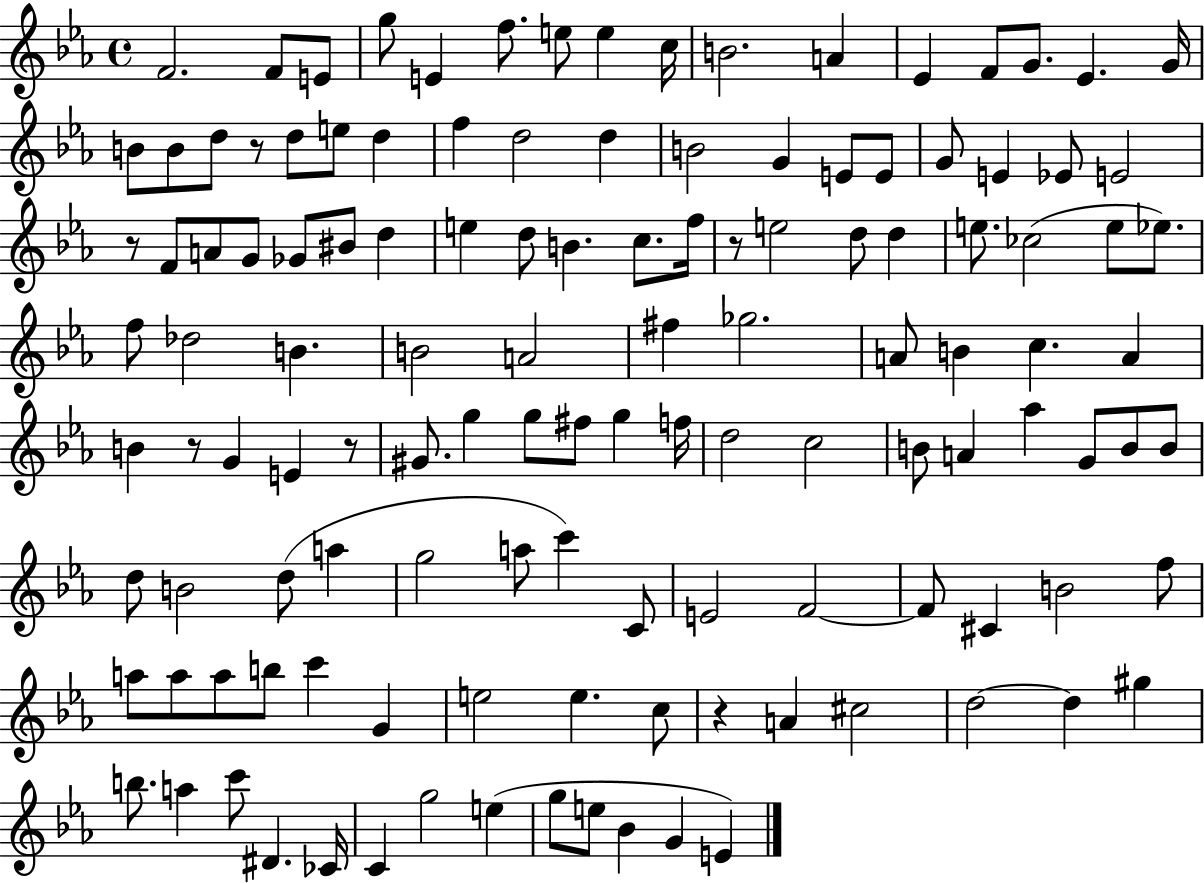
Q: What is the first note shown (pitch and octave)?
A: F4